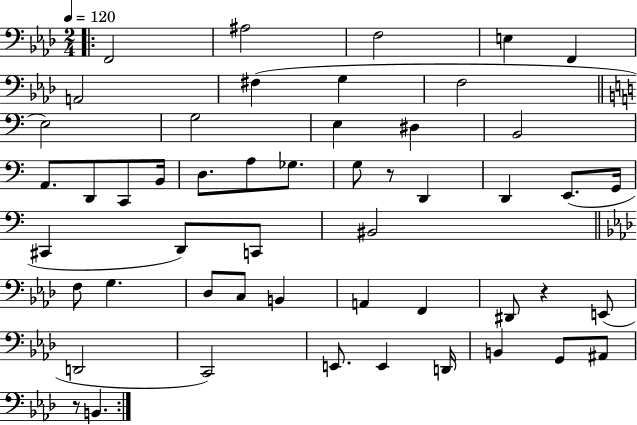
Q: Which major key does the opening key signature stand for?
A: Ab major